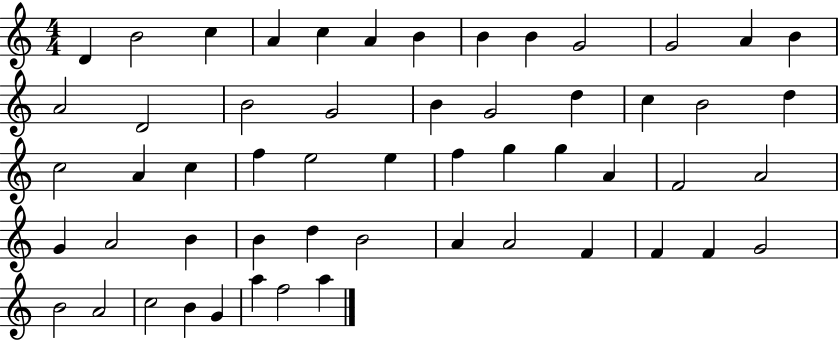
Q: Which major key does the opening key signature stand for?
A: C major